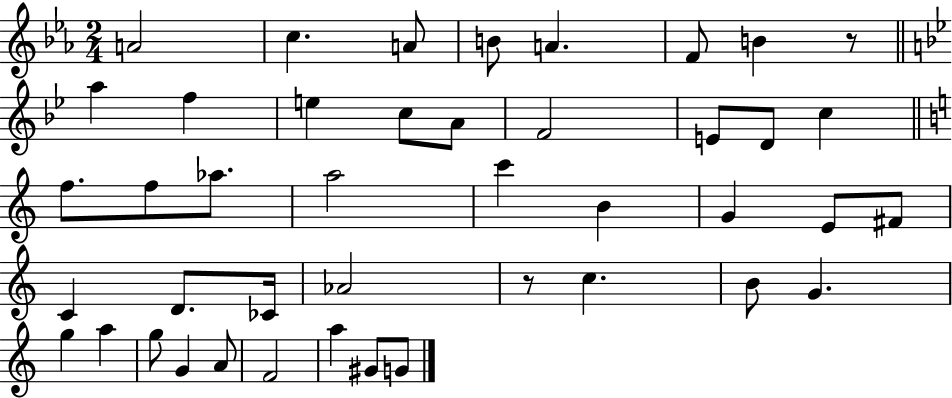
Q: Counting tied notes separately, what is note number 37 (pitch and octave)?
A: A4